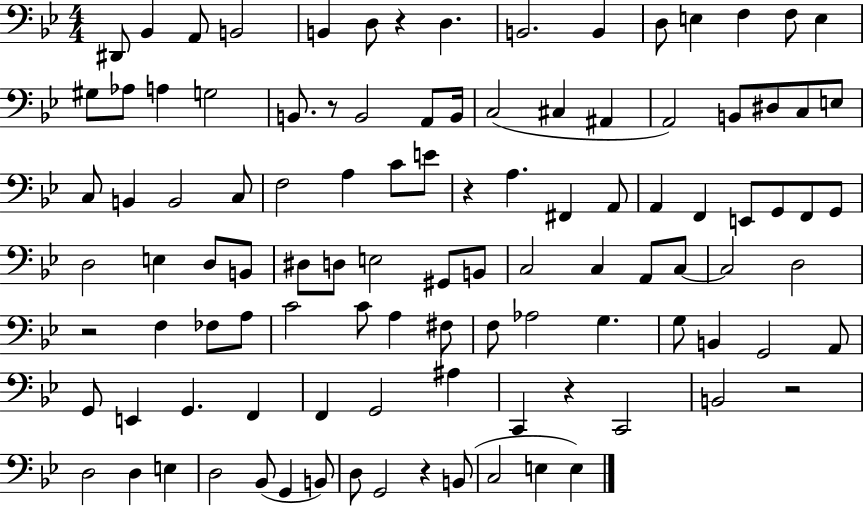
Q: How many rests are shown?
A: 7